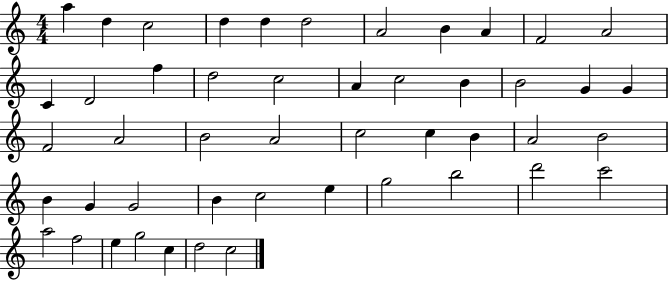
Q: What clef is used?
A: treble